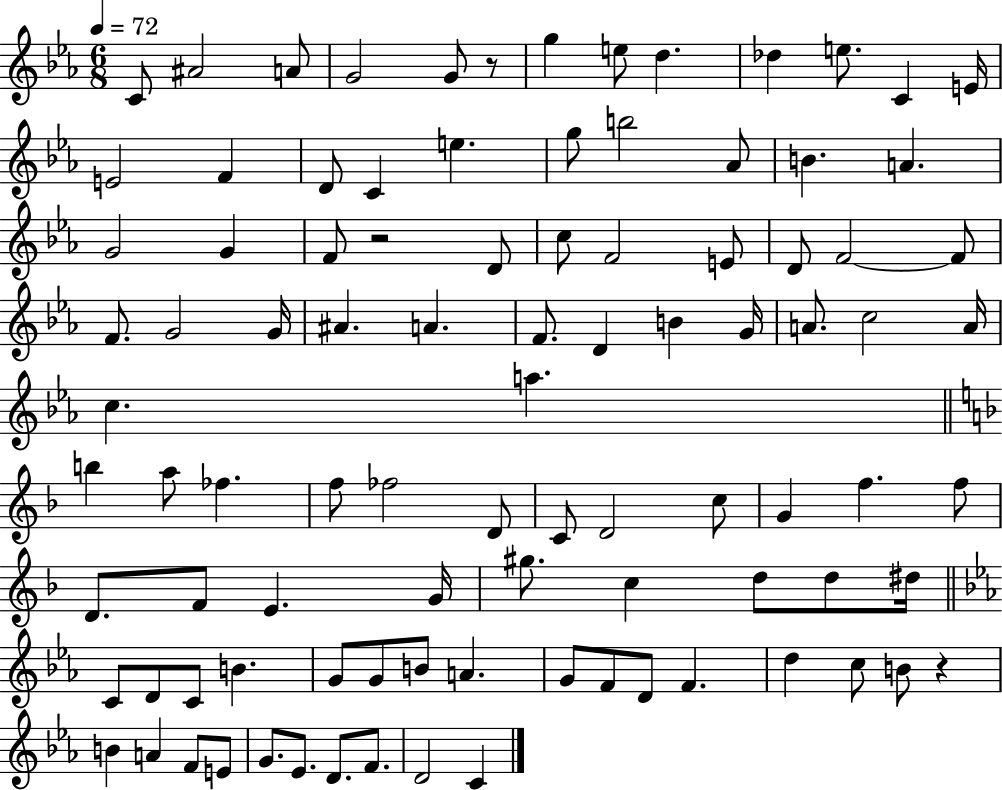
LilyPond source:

{
  \clef treble
  \numericTimeSignature
  \time 6/8
  \key ees \major
  \tempo 4 = 72
  c'8 ais'2 a'8 | g'2 g'8 r8 | g''4 e''8 d''4. | des''4 e''8. c'4 e'16 | \break e'2 f'4 | d'8 c'4 e''4. | g''8 b''2 aes'8 | b'4. a'4. | \break g'2 g'4 | f'8 r2 d'8 | c''8 f'2 e'8 | d'8 f'2~ f'8 | \break f'8. g'2 g'16 | ais'4. a'4. | f'8. d'4 b'4 g'16 | a'8. c''2 a'16 | \break c''4. a''4. | \bar "||" \break \key f \major b''4 a''8 fes''4. | f''8 fes''2 d'8 | c'8 d'2 c''8 | g'4 f''4. f''8 | \break d'8. f'8 e'4. g'16 | gis''8. c''4 d''8 d''8 dis''16 | \bar "||" \break \key ees \major c'8 d'8 c'8 b'4. | g'8 g'8 b'8 a'4. | g'8 f'8 d'8 f'4. | d''4 c''8 b'8 r4 | \break b'4 a'4 f'8 e'8 | g'8. ees'8. d'8. f'8. | d'2 c'4 | \bar "|."
}